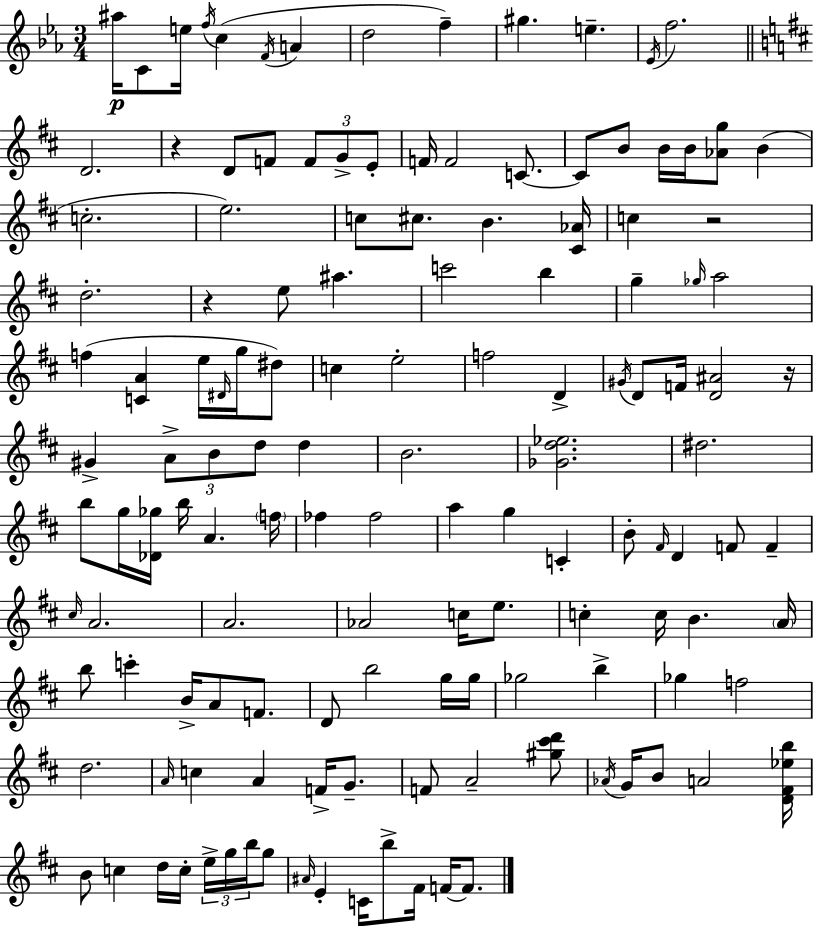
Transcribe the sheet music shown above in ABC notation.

X:1
T:
M:3/4
L:1/8
K:Eb
!p!^a/2 C =e/2 {/f/2} (c2 {/F/2} =A2 | d4 !tenuto!f2) | ^g3 !tenuto!=e3 | {/E/2} f6 ||
K:D
D6 | z2 D =F (3=F !accent!G .E | =F/2 =F4 =C3/2- | =C B B/2 B/2 [_Ag] (B2 |
.=c6 | e6) | =c ^c3/2 B3 [^C_A]/2 | =c2 z4 |
.d6 | z2 e ^a3 | =c'4 b2 | !tenuto!g2 {_g/2} a4 |
(=f2 [=CA]2 e/2 {^D/2} g/2 ^d) | =c2 .e4 | =f4 !accent!D2 | {/^G/2} D =F/2 [D^A]4 z/2 |
!accent!^G2 (3!accent!A B d d2 | B6 | [_Gd_e]6 | ^d6 |
b g/2 [_D_g]/2 b/2 A3 =f/2 | _f2 _f4 | a2 g2 .=C2 | .B {F/2} D2 =F !tenuto!=F2 |
{c/2} A6 | A6 | _A4 =c/2 e3/2 | .=c2 =c/2 B3 A/2 |
b .=c'2 !accent!B/2 A =F3/2 | D b4 g/2 g/2 | _g4 !accent!b2 | _g2 =f4 |
d6 | {A/2} =c2 A2 !accent!=F/2 !tenuto!G3/2 | =F !tenuto!A4 [^gc'd'] | {/_A/2} G/2 B =A4 [DF_eb]/2 |
B =c2 d/2 .=c/2 (3!accent!e/2 g/2 b/2 g | {^A/2} .E2 =C/2 !accent!b F/2 =F/2- =F3/2 |]